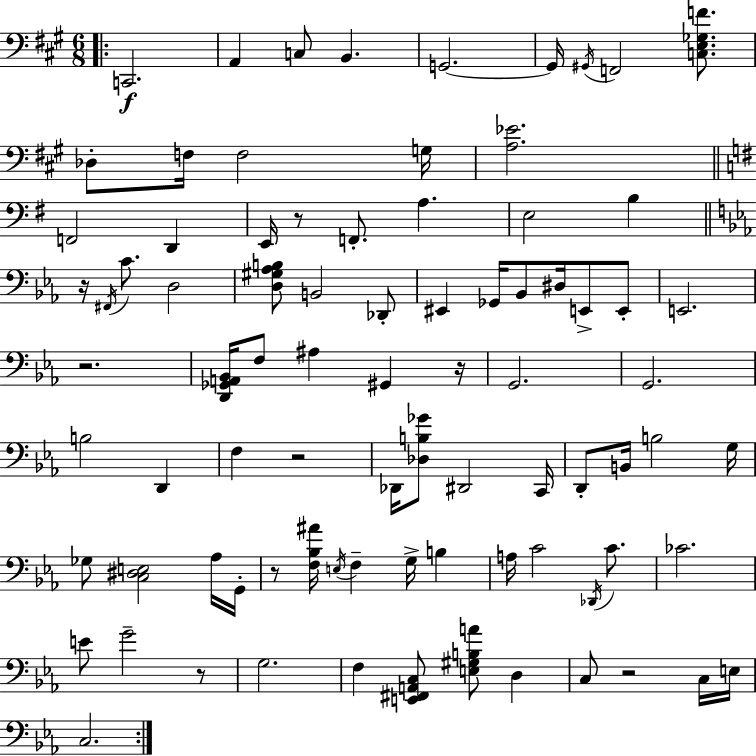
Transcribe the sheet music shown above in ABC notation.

X:1
T:
M:6/8
L:1/8
K:A clef=bass
|: !f!=C,,6 | A,,2 =C, B,,3 | =G,,6- | =G,,/2 {/^G,,/2} =F,,4 [=C,E,_G,=F]3/2 |
._D, =F,/2 =F,4 =G,/2 | [A,_E]6 ||
K:G clef=bass
=F,,4 D,,2 | E,,/2 z .=F,,3/2 A,3 | E,4 B,2 ||
K:Eb clef=bass
z/2 {/^F,,/2} C3/2 D,4 | [D,^G,A,=B,] =B,,4 ._D,, | ^E,,2 _G,,/2 B,, ^D,/2 !accent!=E,, .=E,, | =E,,6 |
z6 | [D,,_G,,=A,,B,,]/2 F, ^A,2 ^G,,2 z/2 | G,,6 | G,,6 |
=B,4 D,,2 | F,2 z4 | _D,,/2 [_D,=B,_G] ^D,,4 C,,/2 | .D,, =B,,/2 =B,4 G,/2 |
_G, [C,^D,=E,]4 A,/2 .=G,,/2 | z [F,B,^A]/2 {/=E,/2} !tenuto!F,2 !accent!G,/2 =B,2 | =A,/2 C4 {/_D,,/2} C3/2 | _C6 |
=E !tenuto!G4 z | G,6 | F,2 [=E,,^F,,=A,,C,] [=E,^G,=B,=A] D,2 | C, z4 C,/2 =E,/2 |
C,6 :|